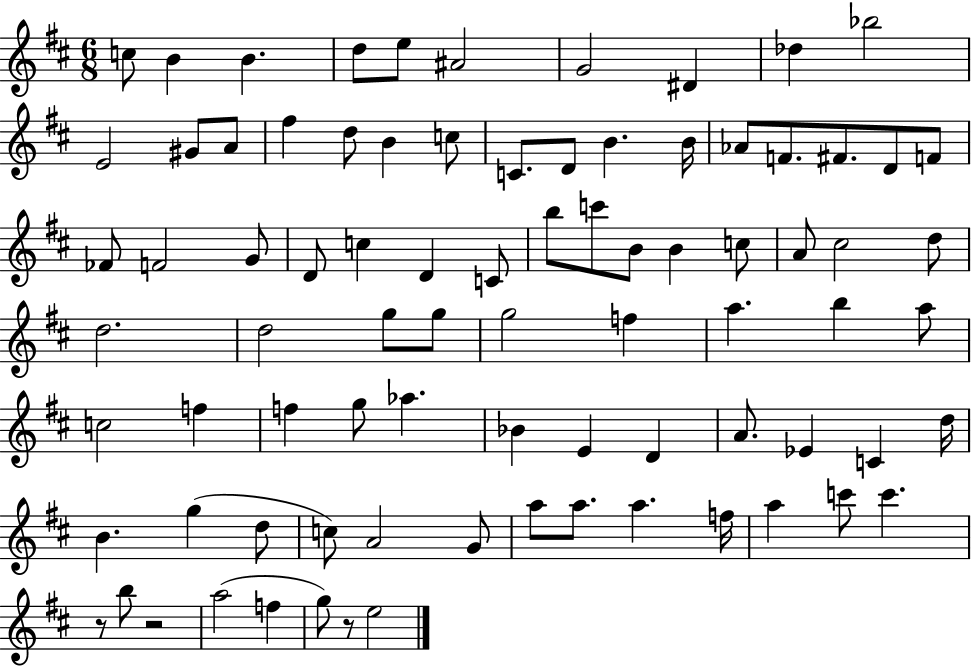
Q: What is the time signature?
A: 6/8